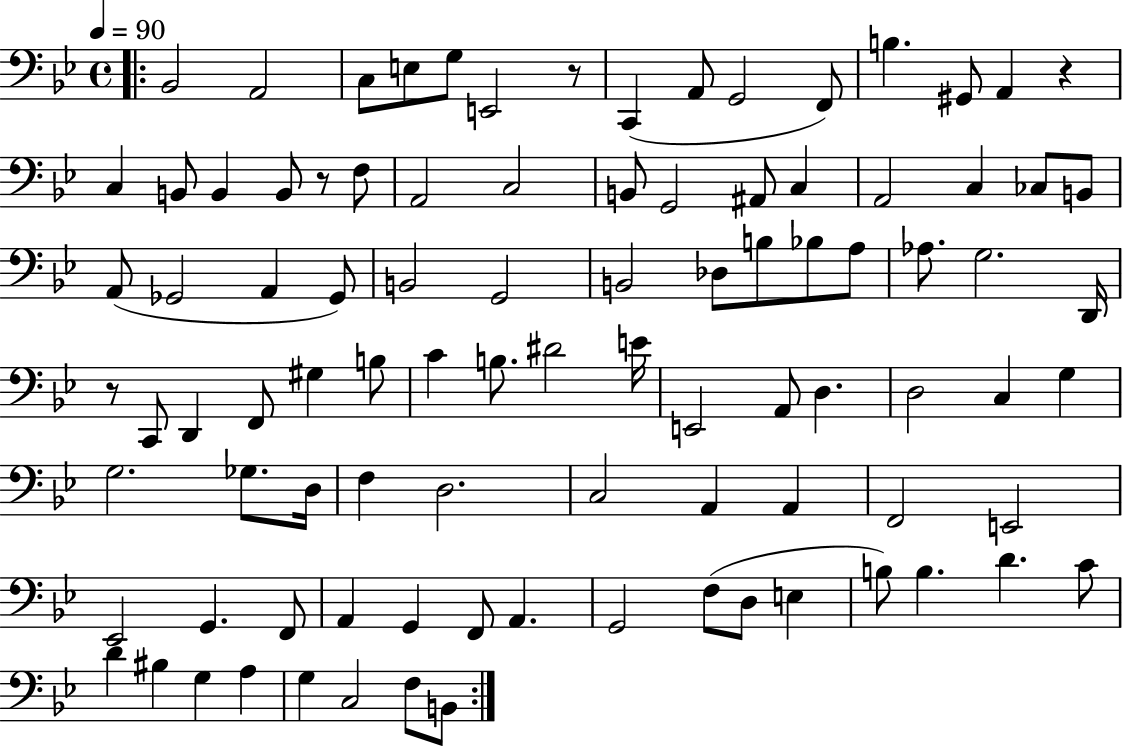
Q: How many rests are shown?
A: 4